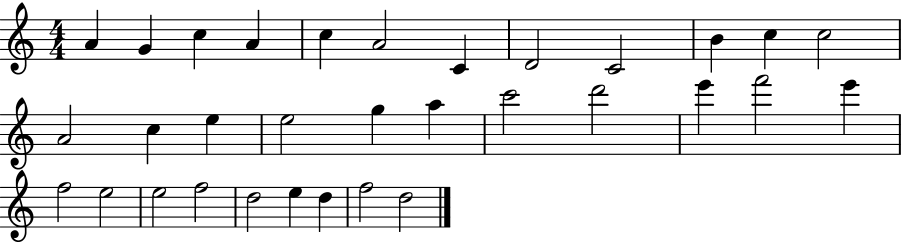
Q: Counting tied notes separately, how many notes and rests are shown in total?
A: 32